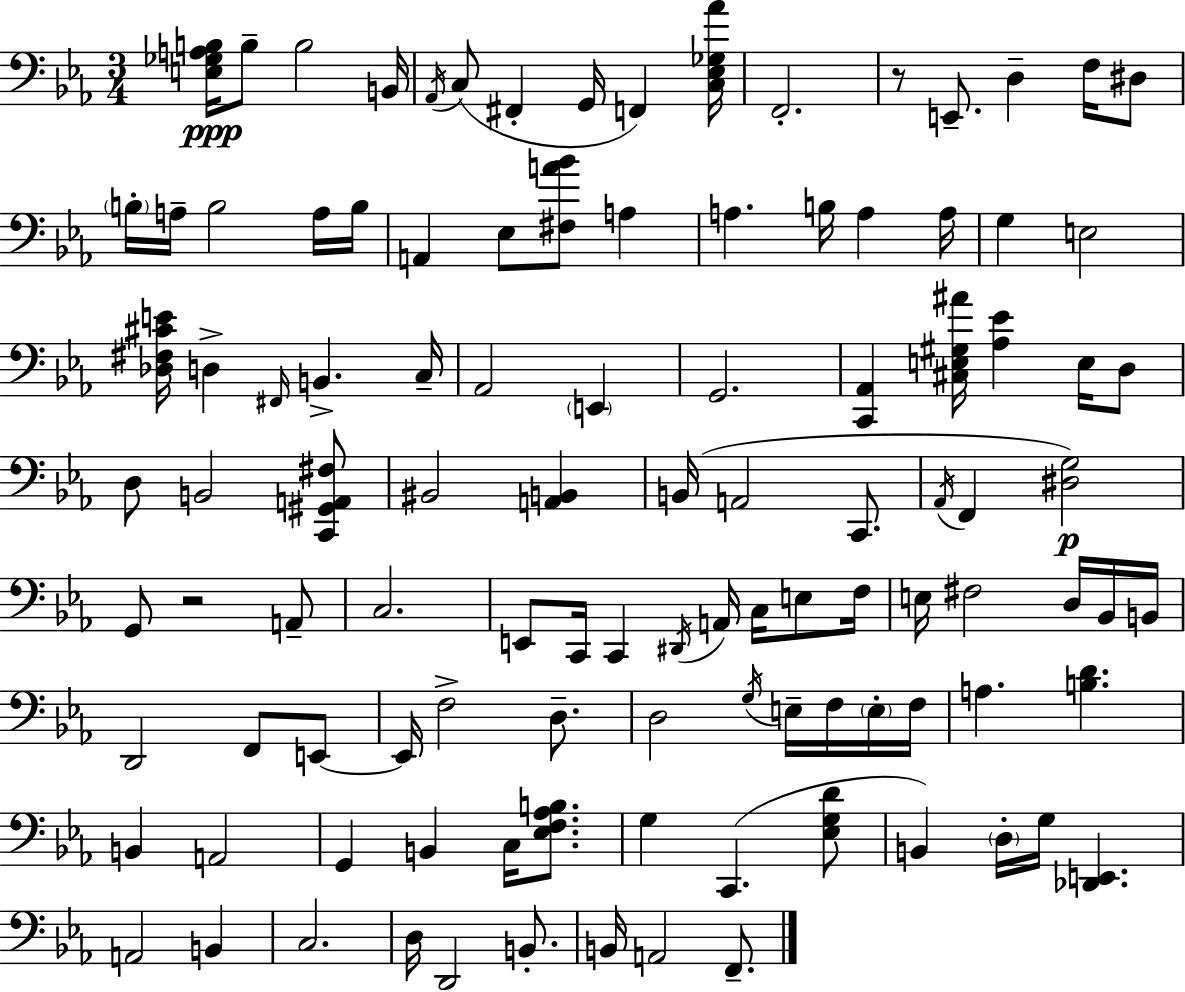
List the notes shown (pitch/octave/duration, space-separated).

[E3,Gb3,A3,B3]/s B3/e B3/h B2/s {Ab2/s} C3/e F#2/q G2/s F2/q [C3,Eb3,Gb3,Ab4]/s F2/h. R/e E2/e. D3/q F3/s D#3/e B3/s A3/s B3/h A3/s B3/s A2/q Eb3/e [F#3,A4,Bb4]/e A3/q A3/q. B3/s A3/q A3/s G3/q E3/h [Db3,F#3,C#4,E4]/s D3/q {F#2/s} B2/q. C3/s Ab2/h E2/q G2/h. [C2,Ab2]/q [C#3,E3,G#3,A#4]/s [Ab3,Eb4]/q E3/s D3/e D3/e B2/h [C2,G#2,A2,F#3]/e B#2/h [A2,B2]/q B2/s A2/h C2/e. {Ab2/s} F2/q [D#3,G3]/h G2/e R/h A2/e C3/h. E2/e C2/s C2/q {D#2/s} A2/s C3/s E3/e F3/s E3/s F#3/h D3/s Bb2/s B2/s D2/h F2/e E2/e E2/s F3/h D3/e. D3/h {G3/s} E3/s F3/s E3/s F3/s A3/q. [B3,D4]/q. B2/q A2/h G2/q B2/q C3/s [Eb3,F3,Ab3,B3]/e. G3/q C2/q. [Eb3,G3,D4]/e B2/q D3/s G3/s [Db2,E2]/q. A2/h B2/q C3/h. D3/s D2/h B2/e. B2/s A2/h F2/e.